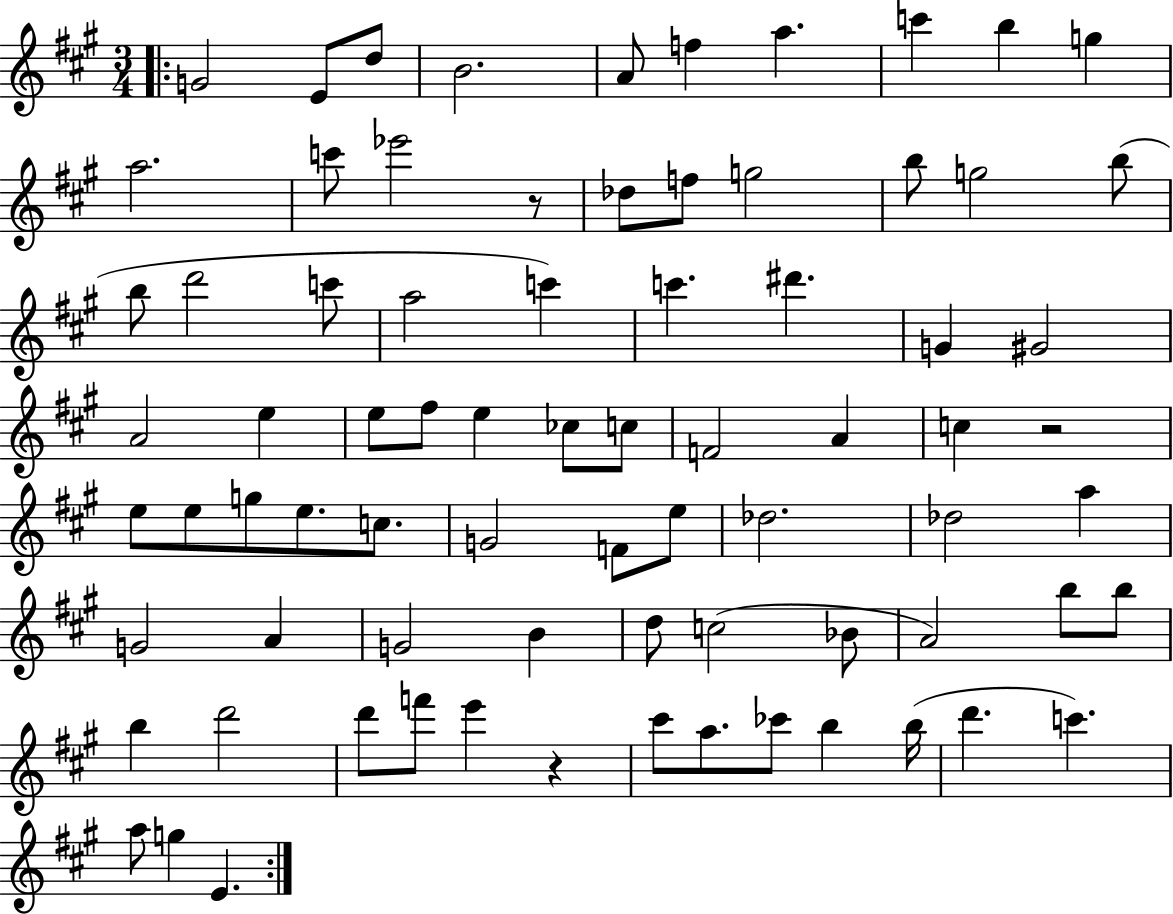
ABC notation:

X:1
T:
M:3/4
L:1/8
K:A
|: =G4 E d | B6 | A =f2 a3 | =c'2 b2 =g2 |
a6 | =c' _e'4 z | _d =f =g4 | b =g4 (b |
b d'4 =c' | a4 =c'2) | =c'3 ^d'3 | =G2 ^G4 |
A4 e2 | e f e2 _c =c | =F4 A2 | =c2 z4 |
e e =g e3/2 =c3/2 | =G4 =F e | _d6 | _d4 a2 |
=G4 A2 | =G4 B2 | d (=c4 _B | A4) b b |
b2 d'4 | d' =f' e'2 z2 | c' a3/2 _c' b2 (b/2 | d'3 =c'3) |
a =g2 E3 :|